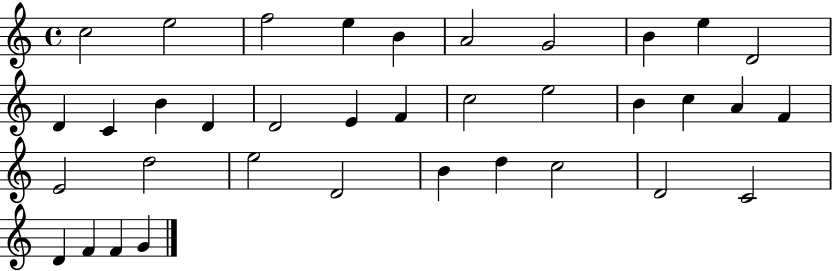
{
  \clef treble
  \time 4/4
  \defaultTimeSignature
  \key c \major
  c''2 e''2 | f''2 e''4 b'4 | a'2 g'2 | b'4 e''4 d'2 | \break d'4 c'4 b'4 d'4 | d'2 e'4 f'4 | c''2 e''2 | b'4 c''4 a'4 f'4 | \break e'2 d''2 | e''2 d'2 | b'4 d''4 c''2 | d'2 c'2 | \break d'4 f'4 f'4 g'4 | \bar "|."
}